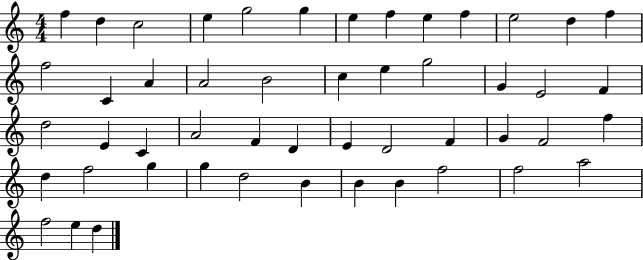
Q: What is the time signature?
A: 4/4